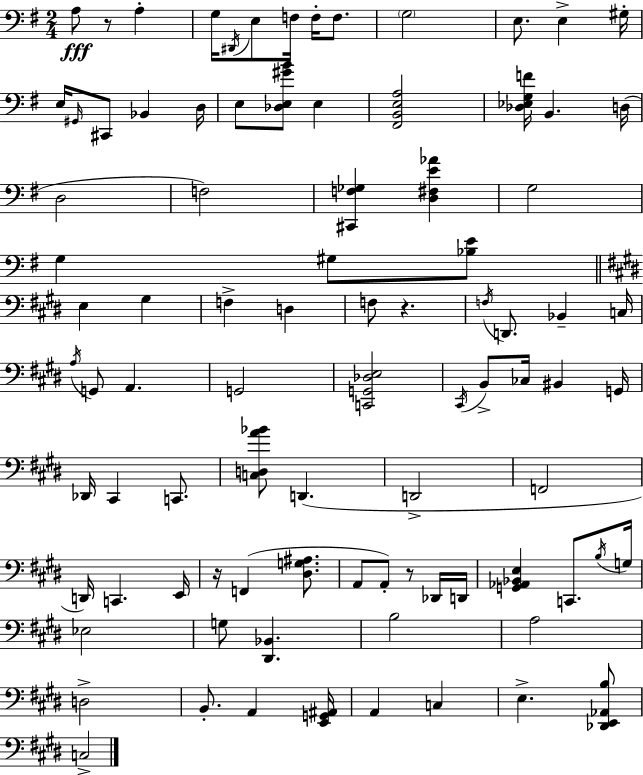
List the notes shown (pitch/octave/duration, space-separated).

A3/e R/e A3/q G3/s {D#2/s} E3/e F3/s F3/s F3/e. G3/h E3/e. E3/q G#3/s E3/s {G#2/s} C#2/e Bb2/q D3/s E3/e [Db3,E3,G#4,B4]/e E3/q [F#2,B2,E3,A3]/h [Db3,Eb3,G3,F4]/s B2/q. D3/s D3/h F3/h [C#2,F3,Gb3]/q [D3,F#3,E4,Ab4]/q G3/h G3/q G#3/e [Bb3,E4]/e E3/q G#3/q F3/q D3/q F3/e R/q. {F3/s} D2/e. Bb2/q C3/s {A3/s} G2/e A2/q. G2/h [C2,G2,Db3,E3]/h {C#2/s} B2/e Cb3/s B#2/q G2/s Db2/s C#2/q C2/e. [C3,D3,A4,Bb4]/e D2/q. D2/h F2/h D2/s C2/q. E2/s R/s F2/q [D#3,G3,A#3]/e. A2/e A2/e R/e Db2/s D2/s [G2,Ab2,Bb2,E3]/q C2/e. {B3/s} G3/s Eb3/h G3/e [D#2,Bb2]/q. B3/h A3/h D3/h B2/e. A2/q [E2,G2,A#2]/s A2/q C3/q E3/q. [Db2,E2,Ab2,B3]/e C3/h